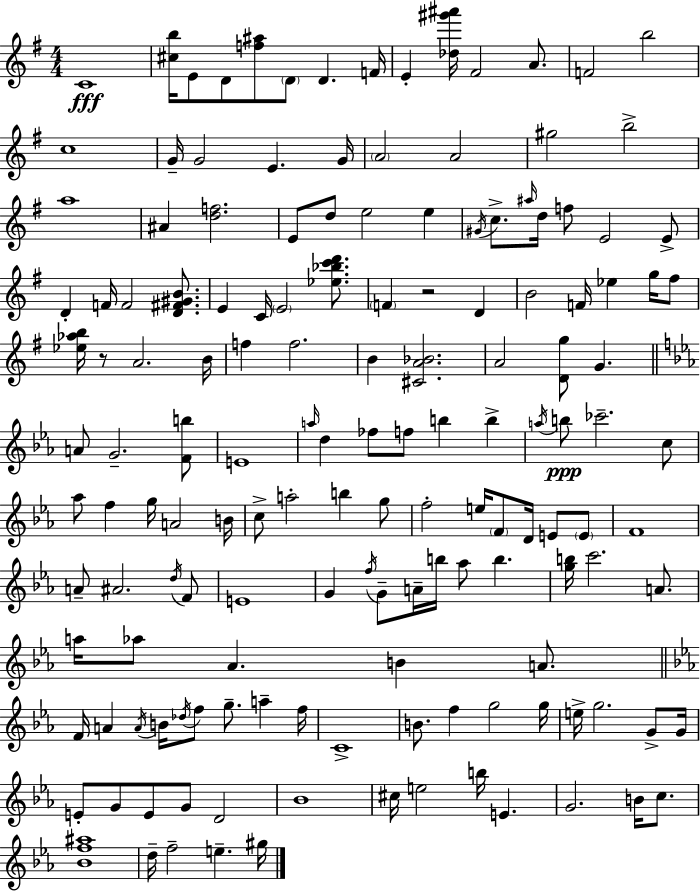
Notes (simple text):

C4/w [C#5,B5]/s E4/e D4/e [F5,A#5]/e D4/e D4/q. F4/s E4/q [Db5,G#6,A#6]/s F#4/h A4/e. F4/h B5/h C5/w G4/s G4/h E4/q. G4/s A4/h A4/h G#5/h B5/h A5/w A#4/q [D5,F5]/h. E4/e D5/e E5/h E5/q {G#4/s} C5/e. {A#5/s} D5/s F5/e E4/h E4/e D4/q F4/s F4/h [D4,F#4,G#4,B4]/e. E4/q C4/s E4/h [Eb5,Bb5,C6,D6]/e. F4/q R/h D4/q B4/h F4/s Eb5/q G5/s F#5/e [Eb5,Ab5,B5]/s R/e A4/h. B4/s F5/q F5/h. B4/q [C#4,A4,Bb4]/h. A4/h [D4,G5]/e G4/q. A4/e G4/h. [F4,B5]/e E4/w {A5/s} D5/q Fb5/e F5/e B5/q B5/q {A5/s} B5/e Cb6/h. C5/e Ab5/e F5/q G5/s A4/h B4/s C5/e A5/h B5/q G5/e F5/h E5/s F4/e D4/s E4/e E4/e F4/w A4/e A#4/h. {D5/s} F4/e E4/w G4/q {F5/s} G4/e A4/s B5/s Ab5/e B5/q. [G5,B5]/s C6/h. A4/e. A5/s Ab5/e Ab4/q. B4/q A4/e. F4/s A4/q {A4/s} B4/s {Db5/s} F5/e G5/e. A5/q F5/s C4/w B4/e. F5/q G5/h G5/s E5/s G5/h. G4/e G4/s E4/e G4/e E4/e G4/e D4/h Bb4/w C#5/s E5/h B5/s E4/q. G4/h. B4/s C5/e. [Bb4,F5,A#5]/w D5/s F5/h E5/q. G#5/s